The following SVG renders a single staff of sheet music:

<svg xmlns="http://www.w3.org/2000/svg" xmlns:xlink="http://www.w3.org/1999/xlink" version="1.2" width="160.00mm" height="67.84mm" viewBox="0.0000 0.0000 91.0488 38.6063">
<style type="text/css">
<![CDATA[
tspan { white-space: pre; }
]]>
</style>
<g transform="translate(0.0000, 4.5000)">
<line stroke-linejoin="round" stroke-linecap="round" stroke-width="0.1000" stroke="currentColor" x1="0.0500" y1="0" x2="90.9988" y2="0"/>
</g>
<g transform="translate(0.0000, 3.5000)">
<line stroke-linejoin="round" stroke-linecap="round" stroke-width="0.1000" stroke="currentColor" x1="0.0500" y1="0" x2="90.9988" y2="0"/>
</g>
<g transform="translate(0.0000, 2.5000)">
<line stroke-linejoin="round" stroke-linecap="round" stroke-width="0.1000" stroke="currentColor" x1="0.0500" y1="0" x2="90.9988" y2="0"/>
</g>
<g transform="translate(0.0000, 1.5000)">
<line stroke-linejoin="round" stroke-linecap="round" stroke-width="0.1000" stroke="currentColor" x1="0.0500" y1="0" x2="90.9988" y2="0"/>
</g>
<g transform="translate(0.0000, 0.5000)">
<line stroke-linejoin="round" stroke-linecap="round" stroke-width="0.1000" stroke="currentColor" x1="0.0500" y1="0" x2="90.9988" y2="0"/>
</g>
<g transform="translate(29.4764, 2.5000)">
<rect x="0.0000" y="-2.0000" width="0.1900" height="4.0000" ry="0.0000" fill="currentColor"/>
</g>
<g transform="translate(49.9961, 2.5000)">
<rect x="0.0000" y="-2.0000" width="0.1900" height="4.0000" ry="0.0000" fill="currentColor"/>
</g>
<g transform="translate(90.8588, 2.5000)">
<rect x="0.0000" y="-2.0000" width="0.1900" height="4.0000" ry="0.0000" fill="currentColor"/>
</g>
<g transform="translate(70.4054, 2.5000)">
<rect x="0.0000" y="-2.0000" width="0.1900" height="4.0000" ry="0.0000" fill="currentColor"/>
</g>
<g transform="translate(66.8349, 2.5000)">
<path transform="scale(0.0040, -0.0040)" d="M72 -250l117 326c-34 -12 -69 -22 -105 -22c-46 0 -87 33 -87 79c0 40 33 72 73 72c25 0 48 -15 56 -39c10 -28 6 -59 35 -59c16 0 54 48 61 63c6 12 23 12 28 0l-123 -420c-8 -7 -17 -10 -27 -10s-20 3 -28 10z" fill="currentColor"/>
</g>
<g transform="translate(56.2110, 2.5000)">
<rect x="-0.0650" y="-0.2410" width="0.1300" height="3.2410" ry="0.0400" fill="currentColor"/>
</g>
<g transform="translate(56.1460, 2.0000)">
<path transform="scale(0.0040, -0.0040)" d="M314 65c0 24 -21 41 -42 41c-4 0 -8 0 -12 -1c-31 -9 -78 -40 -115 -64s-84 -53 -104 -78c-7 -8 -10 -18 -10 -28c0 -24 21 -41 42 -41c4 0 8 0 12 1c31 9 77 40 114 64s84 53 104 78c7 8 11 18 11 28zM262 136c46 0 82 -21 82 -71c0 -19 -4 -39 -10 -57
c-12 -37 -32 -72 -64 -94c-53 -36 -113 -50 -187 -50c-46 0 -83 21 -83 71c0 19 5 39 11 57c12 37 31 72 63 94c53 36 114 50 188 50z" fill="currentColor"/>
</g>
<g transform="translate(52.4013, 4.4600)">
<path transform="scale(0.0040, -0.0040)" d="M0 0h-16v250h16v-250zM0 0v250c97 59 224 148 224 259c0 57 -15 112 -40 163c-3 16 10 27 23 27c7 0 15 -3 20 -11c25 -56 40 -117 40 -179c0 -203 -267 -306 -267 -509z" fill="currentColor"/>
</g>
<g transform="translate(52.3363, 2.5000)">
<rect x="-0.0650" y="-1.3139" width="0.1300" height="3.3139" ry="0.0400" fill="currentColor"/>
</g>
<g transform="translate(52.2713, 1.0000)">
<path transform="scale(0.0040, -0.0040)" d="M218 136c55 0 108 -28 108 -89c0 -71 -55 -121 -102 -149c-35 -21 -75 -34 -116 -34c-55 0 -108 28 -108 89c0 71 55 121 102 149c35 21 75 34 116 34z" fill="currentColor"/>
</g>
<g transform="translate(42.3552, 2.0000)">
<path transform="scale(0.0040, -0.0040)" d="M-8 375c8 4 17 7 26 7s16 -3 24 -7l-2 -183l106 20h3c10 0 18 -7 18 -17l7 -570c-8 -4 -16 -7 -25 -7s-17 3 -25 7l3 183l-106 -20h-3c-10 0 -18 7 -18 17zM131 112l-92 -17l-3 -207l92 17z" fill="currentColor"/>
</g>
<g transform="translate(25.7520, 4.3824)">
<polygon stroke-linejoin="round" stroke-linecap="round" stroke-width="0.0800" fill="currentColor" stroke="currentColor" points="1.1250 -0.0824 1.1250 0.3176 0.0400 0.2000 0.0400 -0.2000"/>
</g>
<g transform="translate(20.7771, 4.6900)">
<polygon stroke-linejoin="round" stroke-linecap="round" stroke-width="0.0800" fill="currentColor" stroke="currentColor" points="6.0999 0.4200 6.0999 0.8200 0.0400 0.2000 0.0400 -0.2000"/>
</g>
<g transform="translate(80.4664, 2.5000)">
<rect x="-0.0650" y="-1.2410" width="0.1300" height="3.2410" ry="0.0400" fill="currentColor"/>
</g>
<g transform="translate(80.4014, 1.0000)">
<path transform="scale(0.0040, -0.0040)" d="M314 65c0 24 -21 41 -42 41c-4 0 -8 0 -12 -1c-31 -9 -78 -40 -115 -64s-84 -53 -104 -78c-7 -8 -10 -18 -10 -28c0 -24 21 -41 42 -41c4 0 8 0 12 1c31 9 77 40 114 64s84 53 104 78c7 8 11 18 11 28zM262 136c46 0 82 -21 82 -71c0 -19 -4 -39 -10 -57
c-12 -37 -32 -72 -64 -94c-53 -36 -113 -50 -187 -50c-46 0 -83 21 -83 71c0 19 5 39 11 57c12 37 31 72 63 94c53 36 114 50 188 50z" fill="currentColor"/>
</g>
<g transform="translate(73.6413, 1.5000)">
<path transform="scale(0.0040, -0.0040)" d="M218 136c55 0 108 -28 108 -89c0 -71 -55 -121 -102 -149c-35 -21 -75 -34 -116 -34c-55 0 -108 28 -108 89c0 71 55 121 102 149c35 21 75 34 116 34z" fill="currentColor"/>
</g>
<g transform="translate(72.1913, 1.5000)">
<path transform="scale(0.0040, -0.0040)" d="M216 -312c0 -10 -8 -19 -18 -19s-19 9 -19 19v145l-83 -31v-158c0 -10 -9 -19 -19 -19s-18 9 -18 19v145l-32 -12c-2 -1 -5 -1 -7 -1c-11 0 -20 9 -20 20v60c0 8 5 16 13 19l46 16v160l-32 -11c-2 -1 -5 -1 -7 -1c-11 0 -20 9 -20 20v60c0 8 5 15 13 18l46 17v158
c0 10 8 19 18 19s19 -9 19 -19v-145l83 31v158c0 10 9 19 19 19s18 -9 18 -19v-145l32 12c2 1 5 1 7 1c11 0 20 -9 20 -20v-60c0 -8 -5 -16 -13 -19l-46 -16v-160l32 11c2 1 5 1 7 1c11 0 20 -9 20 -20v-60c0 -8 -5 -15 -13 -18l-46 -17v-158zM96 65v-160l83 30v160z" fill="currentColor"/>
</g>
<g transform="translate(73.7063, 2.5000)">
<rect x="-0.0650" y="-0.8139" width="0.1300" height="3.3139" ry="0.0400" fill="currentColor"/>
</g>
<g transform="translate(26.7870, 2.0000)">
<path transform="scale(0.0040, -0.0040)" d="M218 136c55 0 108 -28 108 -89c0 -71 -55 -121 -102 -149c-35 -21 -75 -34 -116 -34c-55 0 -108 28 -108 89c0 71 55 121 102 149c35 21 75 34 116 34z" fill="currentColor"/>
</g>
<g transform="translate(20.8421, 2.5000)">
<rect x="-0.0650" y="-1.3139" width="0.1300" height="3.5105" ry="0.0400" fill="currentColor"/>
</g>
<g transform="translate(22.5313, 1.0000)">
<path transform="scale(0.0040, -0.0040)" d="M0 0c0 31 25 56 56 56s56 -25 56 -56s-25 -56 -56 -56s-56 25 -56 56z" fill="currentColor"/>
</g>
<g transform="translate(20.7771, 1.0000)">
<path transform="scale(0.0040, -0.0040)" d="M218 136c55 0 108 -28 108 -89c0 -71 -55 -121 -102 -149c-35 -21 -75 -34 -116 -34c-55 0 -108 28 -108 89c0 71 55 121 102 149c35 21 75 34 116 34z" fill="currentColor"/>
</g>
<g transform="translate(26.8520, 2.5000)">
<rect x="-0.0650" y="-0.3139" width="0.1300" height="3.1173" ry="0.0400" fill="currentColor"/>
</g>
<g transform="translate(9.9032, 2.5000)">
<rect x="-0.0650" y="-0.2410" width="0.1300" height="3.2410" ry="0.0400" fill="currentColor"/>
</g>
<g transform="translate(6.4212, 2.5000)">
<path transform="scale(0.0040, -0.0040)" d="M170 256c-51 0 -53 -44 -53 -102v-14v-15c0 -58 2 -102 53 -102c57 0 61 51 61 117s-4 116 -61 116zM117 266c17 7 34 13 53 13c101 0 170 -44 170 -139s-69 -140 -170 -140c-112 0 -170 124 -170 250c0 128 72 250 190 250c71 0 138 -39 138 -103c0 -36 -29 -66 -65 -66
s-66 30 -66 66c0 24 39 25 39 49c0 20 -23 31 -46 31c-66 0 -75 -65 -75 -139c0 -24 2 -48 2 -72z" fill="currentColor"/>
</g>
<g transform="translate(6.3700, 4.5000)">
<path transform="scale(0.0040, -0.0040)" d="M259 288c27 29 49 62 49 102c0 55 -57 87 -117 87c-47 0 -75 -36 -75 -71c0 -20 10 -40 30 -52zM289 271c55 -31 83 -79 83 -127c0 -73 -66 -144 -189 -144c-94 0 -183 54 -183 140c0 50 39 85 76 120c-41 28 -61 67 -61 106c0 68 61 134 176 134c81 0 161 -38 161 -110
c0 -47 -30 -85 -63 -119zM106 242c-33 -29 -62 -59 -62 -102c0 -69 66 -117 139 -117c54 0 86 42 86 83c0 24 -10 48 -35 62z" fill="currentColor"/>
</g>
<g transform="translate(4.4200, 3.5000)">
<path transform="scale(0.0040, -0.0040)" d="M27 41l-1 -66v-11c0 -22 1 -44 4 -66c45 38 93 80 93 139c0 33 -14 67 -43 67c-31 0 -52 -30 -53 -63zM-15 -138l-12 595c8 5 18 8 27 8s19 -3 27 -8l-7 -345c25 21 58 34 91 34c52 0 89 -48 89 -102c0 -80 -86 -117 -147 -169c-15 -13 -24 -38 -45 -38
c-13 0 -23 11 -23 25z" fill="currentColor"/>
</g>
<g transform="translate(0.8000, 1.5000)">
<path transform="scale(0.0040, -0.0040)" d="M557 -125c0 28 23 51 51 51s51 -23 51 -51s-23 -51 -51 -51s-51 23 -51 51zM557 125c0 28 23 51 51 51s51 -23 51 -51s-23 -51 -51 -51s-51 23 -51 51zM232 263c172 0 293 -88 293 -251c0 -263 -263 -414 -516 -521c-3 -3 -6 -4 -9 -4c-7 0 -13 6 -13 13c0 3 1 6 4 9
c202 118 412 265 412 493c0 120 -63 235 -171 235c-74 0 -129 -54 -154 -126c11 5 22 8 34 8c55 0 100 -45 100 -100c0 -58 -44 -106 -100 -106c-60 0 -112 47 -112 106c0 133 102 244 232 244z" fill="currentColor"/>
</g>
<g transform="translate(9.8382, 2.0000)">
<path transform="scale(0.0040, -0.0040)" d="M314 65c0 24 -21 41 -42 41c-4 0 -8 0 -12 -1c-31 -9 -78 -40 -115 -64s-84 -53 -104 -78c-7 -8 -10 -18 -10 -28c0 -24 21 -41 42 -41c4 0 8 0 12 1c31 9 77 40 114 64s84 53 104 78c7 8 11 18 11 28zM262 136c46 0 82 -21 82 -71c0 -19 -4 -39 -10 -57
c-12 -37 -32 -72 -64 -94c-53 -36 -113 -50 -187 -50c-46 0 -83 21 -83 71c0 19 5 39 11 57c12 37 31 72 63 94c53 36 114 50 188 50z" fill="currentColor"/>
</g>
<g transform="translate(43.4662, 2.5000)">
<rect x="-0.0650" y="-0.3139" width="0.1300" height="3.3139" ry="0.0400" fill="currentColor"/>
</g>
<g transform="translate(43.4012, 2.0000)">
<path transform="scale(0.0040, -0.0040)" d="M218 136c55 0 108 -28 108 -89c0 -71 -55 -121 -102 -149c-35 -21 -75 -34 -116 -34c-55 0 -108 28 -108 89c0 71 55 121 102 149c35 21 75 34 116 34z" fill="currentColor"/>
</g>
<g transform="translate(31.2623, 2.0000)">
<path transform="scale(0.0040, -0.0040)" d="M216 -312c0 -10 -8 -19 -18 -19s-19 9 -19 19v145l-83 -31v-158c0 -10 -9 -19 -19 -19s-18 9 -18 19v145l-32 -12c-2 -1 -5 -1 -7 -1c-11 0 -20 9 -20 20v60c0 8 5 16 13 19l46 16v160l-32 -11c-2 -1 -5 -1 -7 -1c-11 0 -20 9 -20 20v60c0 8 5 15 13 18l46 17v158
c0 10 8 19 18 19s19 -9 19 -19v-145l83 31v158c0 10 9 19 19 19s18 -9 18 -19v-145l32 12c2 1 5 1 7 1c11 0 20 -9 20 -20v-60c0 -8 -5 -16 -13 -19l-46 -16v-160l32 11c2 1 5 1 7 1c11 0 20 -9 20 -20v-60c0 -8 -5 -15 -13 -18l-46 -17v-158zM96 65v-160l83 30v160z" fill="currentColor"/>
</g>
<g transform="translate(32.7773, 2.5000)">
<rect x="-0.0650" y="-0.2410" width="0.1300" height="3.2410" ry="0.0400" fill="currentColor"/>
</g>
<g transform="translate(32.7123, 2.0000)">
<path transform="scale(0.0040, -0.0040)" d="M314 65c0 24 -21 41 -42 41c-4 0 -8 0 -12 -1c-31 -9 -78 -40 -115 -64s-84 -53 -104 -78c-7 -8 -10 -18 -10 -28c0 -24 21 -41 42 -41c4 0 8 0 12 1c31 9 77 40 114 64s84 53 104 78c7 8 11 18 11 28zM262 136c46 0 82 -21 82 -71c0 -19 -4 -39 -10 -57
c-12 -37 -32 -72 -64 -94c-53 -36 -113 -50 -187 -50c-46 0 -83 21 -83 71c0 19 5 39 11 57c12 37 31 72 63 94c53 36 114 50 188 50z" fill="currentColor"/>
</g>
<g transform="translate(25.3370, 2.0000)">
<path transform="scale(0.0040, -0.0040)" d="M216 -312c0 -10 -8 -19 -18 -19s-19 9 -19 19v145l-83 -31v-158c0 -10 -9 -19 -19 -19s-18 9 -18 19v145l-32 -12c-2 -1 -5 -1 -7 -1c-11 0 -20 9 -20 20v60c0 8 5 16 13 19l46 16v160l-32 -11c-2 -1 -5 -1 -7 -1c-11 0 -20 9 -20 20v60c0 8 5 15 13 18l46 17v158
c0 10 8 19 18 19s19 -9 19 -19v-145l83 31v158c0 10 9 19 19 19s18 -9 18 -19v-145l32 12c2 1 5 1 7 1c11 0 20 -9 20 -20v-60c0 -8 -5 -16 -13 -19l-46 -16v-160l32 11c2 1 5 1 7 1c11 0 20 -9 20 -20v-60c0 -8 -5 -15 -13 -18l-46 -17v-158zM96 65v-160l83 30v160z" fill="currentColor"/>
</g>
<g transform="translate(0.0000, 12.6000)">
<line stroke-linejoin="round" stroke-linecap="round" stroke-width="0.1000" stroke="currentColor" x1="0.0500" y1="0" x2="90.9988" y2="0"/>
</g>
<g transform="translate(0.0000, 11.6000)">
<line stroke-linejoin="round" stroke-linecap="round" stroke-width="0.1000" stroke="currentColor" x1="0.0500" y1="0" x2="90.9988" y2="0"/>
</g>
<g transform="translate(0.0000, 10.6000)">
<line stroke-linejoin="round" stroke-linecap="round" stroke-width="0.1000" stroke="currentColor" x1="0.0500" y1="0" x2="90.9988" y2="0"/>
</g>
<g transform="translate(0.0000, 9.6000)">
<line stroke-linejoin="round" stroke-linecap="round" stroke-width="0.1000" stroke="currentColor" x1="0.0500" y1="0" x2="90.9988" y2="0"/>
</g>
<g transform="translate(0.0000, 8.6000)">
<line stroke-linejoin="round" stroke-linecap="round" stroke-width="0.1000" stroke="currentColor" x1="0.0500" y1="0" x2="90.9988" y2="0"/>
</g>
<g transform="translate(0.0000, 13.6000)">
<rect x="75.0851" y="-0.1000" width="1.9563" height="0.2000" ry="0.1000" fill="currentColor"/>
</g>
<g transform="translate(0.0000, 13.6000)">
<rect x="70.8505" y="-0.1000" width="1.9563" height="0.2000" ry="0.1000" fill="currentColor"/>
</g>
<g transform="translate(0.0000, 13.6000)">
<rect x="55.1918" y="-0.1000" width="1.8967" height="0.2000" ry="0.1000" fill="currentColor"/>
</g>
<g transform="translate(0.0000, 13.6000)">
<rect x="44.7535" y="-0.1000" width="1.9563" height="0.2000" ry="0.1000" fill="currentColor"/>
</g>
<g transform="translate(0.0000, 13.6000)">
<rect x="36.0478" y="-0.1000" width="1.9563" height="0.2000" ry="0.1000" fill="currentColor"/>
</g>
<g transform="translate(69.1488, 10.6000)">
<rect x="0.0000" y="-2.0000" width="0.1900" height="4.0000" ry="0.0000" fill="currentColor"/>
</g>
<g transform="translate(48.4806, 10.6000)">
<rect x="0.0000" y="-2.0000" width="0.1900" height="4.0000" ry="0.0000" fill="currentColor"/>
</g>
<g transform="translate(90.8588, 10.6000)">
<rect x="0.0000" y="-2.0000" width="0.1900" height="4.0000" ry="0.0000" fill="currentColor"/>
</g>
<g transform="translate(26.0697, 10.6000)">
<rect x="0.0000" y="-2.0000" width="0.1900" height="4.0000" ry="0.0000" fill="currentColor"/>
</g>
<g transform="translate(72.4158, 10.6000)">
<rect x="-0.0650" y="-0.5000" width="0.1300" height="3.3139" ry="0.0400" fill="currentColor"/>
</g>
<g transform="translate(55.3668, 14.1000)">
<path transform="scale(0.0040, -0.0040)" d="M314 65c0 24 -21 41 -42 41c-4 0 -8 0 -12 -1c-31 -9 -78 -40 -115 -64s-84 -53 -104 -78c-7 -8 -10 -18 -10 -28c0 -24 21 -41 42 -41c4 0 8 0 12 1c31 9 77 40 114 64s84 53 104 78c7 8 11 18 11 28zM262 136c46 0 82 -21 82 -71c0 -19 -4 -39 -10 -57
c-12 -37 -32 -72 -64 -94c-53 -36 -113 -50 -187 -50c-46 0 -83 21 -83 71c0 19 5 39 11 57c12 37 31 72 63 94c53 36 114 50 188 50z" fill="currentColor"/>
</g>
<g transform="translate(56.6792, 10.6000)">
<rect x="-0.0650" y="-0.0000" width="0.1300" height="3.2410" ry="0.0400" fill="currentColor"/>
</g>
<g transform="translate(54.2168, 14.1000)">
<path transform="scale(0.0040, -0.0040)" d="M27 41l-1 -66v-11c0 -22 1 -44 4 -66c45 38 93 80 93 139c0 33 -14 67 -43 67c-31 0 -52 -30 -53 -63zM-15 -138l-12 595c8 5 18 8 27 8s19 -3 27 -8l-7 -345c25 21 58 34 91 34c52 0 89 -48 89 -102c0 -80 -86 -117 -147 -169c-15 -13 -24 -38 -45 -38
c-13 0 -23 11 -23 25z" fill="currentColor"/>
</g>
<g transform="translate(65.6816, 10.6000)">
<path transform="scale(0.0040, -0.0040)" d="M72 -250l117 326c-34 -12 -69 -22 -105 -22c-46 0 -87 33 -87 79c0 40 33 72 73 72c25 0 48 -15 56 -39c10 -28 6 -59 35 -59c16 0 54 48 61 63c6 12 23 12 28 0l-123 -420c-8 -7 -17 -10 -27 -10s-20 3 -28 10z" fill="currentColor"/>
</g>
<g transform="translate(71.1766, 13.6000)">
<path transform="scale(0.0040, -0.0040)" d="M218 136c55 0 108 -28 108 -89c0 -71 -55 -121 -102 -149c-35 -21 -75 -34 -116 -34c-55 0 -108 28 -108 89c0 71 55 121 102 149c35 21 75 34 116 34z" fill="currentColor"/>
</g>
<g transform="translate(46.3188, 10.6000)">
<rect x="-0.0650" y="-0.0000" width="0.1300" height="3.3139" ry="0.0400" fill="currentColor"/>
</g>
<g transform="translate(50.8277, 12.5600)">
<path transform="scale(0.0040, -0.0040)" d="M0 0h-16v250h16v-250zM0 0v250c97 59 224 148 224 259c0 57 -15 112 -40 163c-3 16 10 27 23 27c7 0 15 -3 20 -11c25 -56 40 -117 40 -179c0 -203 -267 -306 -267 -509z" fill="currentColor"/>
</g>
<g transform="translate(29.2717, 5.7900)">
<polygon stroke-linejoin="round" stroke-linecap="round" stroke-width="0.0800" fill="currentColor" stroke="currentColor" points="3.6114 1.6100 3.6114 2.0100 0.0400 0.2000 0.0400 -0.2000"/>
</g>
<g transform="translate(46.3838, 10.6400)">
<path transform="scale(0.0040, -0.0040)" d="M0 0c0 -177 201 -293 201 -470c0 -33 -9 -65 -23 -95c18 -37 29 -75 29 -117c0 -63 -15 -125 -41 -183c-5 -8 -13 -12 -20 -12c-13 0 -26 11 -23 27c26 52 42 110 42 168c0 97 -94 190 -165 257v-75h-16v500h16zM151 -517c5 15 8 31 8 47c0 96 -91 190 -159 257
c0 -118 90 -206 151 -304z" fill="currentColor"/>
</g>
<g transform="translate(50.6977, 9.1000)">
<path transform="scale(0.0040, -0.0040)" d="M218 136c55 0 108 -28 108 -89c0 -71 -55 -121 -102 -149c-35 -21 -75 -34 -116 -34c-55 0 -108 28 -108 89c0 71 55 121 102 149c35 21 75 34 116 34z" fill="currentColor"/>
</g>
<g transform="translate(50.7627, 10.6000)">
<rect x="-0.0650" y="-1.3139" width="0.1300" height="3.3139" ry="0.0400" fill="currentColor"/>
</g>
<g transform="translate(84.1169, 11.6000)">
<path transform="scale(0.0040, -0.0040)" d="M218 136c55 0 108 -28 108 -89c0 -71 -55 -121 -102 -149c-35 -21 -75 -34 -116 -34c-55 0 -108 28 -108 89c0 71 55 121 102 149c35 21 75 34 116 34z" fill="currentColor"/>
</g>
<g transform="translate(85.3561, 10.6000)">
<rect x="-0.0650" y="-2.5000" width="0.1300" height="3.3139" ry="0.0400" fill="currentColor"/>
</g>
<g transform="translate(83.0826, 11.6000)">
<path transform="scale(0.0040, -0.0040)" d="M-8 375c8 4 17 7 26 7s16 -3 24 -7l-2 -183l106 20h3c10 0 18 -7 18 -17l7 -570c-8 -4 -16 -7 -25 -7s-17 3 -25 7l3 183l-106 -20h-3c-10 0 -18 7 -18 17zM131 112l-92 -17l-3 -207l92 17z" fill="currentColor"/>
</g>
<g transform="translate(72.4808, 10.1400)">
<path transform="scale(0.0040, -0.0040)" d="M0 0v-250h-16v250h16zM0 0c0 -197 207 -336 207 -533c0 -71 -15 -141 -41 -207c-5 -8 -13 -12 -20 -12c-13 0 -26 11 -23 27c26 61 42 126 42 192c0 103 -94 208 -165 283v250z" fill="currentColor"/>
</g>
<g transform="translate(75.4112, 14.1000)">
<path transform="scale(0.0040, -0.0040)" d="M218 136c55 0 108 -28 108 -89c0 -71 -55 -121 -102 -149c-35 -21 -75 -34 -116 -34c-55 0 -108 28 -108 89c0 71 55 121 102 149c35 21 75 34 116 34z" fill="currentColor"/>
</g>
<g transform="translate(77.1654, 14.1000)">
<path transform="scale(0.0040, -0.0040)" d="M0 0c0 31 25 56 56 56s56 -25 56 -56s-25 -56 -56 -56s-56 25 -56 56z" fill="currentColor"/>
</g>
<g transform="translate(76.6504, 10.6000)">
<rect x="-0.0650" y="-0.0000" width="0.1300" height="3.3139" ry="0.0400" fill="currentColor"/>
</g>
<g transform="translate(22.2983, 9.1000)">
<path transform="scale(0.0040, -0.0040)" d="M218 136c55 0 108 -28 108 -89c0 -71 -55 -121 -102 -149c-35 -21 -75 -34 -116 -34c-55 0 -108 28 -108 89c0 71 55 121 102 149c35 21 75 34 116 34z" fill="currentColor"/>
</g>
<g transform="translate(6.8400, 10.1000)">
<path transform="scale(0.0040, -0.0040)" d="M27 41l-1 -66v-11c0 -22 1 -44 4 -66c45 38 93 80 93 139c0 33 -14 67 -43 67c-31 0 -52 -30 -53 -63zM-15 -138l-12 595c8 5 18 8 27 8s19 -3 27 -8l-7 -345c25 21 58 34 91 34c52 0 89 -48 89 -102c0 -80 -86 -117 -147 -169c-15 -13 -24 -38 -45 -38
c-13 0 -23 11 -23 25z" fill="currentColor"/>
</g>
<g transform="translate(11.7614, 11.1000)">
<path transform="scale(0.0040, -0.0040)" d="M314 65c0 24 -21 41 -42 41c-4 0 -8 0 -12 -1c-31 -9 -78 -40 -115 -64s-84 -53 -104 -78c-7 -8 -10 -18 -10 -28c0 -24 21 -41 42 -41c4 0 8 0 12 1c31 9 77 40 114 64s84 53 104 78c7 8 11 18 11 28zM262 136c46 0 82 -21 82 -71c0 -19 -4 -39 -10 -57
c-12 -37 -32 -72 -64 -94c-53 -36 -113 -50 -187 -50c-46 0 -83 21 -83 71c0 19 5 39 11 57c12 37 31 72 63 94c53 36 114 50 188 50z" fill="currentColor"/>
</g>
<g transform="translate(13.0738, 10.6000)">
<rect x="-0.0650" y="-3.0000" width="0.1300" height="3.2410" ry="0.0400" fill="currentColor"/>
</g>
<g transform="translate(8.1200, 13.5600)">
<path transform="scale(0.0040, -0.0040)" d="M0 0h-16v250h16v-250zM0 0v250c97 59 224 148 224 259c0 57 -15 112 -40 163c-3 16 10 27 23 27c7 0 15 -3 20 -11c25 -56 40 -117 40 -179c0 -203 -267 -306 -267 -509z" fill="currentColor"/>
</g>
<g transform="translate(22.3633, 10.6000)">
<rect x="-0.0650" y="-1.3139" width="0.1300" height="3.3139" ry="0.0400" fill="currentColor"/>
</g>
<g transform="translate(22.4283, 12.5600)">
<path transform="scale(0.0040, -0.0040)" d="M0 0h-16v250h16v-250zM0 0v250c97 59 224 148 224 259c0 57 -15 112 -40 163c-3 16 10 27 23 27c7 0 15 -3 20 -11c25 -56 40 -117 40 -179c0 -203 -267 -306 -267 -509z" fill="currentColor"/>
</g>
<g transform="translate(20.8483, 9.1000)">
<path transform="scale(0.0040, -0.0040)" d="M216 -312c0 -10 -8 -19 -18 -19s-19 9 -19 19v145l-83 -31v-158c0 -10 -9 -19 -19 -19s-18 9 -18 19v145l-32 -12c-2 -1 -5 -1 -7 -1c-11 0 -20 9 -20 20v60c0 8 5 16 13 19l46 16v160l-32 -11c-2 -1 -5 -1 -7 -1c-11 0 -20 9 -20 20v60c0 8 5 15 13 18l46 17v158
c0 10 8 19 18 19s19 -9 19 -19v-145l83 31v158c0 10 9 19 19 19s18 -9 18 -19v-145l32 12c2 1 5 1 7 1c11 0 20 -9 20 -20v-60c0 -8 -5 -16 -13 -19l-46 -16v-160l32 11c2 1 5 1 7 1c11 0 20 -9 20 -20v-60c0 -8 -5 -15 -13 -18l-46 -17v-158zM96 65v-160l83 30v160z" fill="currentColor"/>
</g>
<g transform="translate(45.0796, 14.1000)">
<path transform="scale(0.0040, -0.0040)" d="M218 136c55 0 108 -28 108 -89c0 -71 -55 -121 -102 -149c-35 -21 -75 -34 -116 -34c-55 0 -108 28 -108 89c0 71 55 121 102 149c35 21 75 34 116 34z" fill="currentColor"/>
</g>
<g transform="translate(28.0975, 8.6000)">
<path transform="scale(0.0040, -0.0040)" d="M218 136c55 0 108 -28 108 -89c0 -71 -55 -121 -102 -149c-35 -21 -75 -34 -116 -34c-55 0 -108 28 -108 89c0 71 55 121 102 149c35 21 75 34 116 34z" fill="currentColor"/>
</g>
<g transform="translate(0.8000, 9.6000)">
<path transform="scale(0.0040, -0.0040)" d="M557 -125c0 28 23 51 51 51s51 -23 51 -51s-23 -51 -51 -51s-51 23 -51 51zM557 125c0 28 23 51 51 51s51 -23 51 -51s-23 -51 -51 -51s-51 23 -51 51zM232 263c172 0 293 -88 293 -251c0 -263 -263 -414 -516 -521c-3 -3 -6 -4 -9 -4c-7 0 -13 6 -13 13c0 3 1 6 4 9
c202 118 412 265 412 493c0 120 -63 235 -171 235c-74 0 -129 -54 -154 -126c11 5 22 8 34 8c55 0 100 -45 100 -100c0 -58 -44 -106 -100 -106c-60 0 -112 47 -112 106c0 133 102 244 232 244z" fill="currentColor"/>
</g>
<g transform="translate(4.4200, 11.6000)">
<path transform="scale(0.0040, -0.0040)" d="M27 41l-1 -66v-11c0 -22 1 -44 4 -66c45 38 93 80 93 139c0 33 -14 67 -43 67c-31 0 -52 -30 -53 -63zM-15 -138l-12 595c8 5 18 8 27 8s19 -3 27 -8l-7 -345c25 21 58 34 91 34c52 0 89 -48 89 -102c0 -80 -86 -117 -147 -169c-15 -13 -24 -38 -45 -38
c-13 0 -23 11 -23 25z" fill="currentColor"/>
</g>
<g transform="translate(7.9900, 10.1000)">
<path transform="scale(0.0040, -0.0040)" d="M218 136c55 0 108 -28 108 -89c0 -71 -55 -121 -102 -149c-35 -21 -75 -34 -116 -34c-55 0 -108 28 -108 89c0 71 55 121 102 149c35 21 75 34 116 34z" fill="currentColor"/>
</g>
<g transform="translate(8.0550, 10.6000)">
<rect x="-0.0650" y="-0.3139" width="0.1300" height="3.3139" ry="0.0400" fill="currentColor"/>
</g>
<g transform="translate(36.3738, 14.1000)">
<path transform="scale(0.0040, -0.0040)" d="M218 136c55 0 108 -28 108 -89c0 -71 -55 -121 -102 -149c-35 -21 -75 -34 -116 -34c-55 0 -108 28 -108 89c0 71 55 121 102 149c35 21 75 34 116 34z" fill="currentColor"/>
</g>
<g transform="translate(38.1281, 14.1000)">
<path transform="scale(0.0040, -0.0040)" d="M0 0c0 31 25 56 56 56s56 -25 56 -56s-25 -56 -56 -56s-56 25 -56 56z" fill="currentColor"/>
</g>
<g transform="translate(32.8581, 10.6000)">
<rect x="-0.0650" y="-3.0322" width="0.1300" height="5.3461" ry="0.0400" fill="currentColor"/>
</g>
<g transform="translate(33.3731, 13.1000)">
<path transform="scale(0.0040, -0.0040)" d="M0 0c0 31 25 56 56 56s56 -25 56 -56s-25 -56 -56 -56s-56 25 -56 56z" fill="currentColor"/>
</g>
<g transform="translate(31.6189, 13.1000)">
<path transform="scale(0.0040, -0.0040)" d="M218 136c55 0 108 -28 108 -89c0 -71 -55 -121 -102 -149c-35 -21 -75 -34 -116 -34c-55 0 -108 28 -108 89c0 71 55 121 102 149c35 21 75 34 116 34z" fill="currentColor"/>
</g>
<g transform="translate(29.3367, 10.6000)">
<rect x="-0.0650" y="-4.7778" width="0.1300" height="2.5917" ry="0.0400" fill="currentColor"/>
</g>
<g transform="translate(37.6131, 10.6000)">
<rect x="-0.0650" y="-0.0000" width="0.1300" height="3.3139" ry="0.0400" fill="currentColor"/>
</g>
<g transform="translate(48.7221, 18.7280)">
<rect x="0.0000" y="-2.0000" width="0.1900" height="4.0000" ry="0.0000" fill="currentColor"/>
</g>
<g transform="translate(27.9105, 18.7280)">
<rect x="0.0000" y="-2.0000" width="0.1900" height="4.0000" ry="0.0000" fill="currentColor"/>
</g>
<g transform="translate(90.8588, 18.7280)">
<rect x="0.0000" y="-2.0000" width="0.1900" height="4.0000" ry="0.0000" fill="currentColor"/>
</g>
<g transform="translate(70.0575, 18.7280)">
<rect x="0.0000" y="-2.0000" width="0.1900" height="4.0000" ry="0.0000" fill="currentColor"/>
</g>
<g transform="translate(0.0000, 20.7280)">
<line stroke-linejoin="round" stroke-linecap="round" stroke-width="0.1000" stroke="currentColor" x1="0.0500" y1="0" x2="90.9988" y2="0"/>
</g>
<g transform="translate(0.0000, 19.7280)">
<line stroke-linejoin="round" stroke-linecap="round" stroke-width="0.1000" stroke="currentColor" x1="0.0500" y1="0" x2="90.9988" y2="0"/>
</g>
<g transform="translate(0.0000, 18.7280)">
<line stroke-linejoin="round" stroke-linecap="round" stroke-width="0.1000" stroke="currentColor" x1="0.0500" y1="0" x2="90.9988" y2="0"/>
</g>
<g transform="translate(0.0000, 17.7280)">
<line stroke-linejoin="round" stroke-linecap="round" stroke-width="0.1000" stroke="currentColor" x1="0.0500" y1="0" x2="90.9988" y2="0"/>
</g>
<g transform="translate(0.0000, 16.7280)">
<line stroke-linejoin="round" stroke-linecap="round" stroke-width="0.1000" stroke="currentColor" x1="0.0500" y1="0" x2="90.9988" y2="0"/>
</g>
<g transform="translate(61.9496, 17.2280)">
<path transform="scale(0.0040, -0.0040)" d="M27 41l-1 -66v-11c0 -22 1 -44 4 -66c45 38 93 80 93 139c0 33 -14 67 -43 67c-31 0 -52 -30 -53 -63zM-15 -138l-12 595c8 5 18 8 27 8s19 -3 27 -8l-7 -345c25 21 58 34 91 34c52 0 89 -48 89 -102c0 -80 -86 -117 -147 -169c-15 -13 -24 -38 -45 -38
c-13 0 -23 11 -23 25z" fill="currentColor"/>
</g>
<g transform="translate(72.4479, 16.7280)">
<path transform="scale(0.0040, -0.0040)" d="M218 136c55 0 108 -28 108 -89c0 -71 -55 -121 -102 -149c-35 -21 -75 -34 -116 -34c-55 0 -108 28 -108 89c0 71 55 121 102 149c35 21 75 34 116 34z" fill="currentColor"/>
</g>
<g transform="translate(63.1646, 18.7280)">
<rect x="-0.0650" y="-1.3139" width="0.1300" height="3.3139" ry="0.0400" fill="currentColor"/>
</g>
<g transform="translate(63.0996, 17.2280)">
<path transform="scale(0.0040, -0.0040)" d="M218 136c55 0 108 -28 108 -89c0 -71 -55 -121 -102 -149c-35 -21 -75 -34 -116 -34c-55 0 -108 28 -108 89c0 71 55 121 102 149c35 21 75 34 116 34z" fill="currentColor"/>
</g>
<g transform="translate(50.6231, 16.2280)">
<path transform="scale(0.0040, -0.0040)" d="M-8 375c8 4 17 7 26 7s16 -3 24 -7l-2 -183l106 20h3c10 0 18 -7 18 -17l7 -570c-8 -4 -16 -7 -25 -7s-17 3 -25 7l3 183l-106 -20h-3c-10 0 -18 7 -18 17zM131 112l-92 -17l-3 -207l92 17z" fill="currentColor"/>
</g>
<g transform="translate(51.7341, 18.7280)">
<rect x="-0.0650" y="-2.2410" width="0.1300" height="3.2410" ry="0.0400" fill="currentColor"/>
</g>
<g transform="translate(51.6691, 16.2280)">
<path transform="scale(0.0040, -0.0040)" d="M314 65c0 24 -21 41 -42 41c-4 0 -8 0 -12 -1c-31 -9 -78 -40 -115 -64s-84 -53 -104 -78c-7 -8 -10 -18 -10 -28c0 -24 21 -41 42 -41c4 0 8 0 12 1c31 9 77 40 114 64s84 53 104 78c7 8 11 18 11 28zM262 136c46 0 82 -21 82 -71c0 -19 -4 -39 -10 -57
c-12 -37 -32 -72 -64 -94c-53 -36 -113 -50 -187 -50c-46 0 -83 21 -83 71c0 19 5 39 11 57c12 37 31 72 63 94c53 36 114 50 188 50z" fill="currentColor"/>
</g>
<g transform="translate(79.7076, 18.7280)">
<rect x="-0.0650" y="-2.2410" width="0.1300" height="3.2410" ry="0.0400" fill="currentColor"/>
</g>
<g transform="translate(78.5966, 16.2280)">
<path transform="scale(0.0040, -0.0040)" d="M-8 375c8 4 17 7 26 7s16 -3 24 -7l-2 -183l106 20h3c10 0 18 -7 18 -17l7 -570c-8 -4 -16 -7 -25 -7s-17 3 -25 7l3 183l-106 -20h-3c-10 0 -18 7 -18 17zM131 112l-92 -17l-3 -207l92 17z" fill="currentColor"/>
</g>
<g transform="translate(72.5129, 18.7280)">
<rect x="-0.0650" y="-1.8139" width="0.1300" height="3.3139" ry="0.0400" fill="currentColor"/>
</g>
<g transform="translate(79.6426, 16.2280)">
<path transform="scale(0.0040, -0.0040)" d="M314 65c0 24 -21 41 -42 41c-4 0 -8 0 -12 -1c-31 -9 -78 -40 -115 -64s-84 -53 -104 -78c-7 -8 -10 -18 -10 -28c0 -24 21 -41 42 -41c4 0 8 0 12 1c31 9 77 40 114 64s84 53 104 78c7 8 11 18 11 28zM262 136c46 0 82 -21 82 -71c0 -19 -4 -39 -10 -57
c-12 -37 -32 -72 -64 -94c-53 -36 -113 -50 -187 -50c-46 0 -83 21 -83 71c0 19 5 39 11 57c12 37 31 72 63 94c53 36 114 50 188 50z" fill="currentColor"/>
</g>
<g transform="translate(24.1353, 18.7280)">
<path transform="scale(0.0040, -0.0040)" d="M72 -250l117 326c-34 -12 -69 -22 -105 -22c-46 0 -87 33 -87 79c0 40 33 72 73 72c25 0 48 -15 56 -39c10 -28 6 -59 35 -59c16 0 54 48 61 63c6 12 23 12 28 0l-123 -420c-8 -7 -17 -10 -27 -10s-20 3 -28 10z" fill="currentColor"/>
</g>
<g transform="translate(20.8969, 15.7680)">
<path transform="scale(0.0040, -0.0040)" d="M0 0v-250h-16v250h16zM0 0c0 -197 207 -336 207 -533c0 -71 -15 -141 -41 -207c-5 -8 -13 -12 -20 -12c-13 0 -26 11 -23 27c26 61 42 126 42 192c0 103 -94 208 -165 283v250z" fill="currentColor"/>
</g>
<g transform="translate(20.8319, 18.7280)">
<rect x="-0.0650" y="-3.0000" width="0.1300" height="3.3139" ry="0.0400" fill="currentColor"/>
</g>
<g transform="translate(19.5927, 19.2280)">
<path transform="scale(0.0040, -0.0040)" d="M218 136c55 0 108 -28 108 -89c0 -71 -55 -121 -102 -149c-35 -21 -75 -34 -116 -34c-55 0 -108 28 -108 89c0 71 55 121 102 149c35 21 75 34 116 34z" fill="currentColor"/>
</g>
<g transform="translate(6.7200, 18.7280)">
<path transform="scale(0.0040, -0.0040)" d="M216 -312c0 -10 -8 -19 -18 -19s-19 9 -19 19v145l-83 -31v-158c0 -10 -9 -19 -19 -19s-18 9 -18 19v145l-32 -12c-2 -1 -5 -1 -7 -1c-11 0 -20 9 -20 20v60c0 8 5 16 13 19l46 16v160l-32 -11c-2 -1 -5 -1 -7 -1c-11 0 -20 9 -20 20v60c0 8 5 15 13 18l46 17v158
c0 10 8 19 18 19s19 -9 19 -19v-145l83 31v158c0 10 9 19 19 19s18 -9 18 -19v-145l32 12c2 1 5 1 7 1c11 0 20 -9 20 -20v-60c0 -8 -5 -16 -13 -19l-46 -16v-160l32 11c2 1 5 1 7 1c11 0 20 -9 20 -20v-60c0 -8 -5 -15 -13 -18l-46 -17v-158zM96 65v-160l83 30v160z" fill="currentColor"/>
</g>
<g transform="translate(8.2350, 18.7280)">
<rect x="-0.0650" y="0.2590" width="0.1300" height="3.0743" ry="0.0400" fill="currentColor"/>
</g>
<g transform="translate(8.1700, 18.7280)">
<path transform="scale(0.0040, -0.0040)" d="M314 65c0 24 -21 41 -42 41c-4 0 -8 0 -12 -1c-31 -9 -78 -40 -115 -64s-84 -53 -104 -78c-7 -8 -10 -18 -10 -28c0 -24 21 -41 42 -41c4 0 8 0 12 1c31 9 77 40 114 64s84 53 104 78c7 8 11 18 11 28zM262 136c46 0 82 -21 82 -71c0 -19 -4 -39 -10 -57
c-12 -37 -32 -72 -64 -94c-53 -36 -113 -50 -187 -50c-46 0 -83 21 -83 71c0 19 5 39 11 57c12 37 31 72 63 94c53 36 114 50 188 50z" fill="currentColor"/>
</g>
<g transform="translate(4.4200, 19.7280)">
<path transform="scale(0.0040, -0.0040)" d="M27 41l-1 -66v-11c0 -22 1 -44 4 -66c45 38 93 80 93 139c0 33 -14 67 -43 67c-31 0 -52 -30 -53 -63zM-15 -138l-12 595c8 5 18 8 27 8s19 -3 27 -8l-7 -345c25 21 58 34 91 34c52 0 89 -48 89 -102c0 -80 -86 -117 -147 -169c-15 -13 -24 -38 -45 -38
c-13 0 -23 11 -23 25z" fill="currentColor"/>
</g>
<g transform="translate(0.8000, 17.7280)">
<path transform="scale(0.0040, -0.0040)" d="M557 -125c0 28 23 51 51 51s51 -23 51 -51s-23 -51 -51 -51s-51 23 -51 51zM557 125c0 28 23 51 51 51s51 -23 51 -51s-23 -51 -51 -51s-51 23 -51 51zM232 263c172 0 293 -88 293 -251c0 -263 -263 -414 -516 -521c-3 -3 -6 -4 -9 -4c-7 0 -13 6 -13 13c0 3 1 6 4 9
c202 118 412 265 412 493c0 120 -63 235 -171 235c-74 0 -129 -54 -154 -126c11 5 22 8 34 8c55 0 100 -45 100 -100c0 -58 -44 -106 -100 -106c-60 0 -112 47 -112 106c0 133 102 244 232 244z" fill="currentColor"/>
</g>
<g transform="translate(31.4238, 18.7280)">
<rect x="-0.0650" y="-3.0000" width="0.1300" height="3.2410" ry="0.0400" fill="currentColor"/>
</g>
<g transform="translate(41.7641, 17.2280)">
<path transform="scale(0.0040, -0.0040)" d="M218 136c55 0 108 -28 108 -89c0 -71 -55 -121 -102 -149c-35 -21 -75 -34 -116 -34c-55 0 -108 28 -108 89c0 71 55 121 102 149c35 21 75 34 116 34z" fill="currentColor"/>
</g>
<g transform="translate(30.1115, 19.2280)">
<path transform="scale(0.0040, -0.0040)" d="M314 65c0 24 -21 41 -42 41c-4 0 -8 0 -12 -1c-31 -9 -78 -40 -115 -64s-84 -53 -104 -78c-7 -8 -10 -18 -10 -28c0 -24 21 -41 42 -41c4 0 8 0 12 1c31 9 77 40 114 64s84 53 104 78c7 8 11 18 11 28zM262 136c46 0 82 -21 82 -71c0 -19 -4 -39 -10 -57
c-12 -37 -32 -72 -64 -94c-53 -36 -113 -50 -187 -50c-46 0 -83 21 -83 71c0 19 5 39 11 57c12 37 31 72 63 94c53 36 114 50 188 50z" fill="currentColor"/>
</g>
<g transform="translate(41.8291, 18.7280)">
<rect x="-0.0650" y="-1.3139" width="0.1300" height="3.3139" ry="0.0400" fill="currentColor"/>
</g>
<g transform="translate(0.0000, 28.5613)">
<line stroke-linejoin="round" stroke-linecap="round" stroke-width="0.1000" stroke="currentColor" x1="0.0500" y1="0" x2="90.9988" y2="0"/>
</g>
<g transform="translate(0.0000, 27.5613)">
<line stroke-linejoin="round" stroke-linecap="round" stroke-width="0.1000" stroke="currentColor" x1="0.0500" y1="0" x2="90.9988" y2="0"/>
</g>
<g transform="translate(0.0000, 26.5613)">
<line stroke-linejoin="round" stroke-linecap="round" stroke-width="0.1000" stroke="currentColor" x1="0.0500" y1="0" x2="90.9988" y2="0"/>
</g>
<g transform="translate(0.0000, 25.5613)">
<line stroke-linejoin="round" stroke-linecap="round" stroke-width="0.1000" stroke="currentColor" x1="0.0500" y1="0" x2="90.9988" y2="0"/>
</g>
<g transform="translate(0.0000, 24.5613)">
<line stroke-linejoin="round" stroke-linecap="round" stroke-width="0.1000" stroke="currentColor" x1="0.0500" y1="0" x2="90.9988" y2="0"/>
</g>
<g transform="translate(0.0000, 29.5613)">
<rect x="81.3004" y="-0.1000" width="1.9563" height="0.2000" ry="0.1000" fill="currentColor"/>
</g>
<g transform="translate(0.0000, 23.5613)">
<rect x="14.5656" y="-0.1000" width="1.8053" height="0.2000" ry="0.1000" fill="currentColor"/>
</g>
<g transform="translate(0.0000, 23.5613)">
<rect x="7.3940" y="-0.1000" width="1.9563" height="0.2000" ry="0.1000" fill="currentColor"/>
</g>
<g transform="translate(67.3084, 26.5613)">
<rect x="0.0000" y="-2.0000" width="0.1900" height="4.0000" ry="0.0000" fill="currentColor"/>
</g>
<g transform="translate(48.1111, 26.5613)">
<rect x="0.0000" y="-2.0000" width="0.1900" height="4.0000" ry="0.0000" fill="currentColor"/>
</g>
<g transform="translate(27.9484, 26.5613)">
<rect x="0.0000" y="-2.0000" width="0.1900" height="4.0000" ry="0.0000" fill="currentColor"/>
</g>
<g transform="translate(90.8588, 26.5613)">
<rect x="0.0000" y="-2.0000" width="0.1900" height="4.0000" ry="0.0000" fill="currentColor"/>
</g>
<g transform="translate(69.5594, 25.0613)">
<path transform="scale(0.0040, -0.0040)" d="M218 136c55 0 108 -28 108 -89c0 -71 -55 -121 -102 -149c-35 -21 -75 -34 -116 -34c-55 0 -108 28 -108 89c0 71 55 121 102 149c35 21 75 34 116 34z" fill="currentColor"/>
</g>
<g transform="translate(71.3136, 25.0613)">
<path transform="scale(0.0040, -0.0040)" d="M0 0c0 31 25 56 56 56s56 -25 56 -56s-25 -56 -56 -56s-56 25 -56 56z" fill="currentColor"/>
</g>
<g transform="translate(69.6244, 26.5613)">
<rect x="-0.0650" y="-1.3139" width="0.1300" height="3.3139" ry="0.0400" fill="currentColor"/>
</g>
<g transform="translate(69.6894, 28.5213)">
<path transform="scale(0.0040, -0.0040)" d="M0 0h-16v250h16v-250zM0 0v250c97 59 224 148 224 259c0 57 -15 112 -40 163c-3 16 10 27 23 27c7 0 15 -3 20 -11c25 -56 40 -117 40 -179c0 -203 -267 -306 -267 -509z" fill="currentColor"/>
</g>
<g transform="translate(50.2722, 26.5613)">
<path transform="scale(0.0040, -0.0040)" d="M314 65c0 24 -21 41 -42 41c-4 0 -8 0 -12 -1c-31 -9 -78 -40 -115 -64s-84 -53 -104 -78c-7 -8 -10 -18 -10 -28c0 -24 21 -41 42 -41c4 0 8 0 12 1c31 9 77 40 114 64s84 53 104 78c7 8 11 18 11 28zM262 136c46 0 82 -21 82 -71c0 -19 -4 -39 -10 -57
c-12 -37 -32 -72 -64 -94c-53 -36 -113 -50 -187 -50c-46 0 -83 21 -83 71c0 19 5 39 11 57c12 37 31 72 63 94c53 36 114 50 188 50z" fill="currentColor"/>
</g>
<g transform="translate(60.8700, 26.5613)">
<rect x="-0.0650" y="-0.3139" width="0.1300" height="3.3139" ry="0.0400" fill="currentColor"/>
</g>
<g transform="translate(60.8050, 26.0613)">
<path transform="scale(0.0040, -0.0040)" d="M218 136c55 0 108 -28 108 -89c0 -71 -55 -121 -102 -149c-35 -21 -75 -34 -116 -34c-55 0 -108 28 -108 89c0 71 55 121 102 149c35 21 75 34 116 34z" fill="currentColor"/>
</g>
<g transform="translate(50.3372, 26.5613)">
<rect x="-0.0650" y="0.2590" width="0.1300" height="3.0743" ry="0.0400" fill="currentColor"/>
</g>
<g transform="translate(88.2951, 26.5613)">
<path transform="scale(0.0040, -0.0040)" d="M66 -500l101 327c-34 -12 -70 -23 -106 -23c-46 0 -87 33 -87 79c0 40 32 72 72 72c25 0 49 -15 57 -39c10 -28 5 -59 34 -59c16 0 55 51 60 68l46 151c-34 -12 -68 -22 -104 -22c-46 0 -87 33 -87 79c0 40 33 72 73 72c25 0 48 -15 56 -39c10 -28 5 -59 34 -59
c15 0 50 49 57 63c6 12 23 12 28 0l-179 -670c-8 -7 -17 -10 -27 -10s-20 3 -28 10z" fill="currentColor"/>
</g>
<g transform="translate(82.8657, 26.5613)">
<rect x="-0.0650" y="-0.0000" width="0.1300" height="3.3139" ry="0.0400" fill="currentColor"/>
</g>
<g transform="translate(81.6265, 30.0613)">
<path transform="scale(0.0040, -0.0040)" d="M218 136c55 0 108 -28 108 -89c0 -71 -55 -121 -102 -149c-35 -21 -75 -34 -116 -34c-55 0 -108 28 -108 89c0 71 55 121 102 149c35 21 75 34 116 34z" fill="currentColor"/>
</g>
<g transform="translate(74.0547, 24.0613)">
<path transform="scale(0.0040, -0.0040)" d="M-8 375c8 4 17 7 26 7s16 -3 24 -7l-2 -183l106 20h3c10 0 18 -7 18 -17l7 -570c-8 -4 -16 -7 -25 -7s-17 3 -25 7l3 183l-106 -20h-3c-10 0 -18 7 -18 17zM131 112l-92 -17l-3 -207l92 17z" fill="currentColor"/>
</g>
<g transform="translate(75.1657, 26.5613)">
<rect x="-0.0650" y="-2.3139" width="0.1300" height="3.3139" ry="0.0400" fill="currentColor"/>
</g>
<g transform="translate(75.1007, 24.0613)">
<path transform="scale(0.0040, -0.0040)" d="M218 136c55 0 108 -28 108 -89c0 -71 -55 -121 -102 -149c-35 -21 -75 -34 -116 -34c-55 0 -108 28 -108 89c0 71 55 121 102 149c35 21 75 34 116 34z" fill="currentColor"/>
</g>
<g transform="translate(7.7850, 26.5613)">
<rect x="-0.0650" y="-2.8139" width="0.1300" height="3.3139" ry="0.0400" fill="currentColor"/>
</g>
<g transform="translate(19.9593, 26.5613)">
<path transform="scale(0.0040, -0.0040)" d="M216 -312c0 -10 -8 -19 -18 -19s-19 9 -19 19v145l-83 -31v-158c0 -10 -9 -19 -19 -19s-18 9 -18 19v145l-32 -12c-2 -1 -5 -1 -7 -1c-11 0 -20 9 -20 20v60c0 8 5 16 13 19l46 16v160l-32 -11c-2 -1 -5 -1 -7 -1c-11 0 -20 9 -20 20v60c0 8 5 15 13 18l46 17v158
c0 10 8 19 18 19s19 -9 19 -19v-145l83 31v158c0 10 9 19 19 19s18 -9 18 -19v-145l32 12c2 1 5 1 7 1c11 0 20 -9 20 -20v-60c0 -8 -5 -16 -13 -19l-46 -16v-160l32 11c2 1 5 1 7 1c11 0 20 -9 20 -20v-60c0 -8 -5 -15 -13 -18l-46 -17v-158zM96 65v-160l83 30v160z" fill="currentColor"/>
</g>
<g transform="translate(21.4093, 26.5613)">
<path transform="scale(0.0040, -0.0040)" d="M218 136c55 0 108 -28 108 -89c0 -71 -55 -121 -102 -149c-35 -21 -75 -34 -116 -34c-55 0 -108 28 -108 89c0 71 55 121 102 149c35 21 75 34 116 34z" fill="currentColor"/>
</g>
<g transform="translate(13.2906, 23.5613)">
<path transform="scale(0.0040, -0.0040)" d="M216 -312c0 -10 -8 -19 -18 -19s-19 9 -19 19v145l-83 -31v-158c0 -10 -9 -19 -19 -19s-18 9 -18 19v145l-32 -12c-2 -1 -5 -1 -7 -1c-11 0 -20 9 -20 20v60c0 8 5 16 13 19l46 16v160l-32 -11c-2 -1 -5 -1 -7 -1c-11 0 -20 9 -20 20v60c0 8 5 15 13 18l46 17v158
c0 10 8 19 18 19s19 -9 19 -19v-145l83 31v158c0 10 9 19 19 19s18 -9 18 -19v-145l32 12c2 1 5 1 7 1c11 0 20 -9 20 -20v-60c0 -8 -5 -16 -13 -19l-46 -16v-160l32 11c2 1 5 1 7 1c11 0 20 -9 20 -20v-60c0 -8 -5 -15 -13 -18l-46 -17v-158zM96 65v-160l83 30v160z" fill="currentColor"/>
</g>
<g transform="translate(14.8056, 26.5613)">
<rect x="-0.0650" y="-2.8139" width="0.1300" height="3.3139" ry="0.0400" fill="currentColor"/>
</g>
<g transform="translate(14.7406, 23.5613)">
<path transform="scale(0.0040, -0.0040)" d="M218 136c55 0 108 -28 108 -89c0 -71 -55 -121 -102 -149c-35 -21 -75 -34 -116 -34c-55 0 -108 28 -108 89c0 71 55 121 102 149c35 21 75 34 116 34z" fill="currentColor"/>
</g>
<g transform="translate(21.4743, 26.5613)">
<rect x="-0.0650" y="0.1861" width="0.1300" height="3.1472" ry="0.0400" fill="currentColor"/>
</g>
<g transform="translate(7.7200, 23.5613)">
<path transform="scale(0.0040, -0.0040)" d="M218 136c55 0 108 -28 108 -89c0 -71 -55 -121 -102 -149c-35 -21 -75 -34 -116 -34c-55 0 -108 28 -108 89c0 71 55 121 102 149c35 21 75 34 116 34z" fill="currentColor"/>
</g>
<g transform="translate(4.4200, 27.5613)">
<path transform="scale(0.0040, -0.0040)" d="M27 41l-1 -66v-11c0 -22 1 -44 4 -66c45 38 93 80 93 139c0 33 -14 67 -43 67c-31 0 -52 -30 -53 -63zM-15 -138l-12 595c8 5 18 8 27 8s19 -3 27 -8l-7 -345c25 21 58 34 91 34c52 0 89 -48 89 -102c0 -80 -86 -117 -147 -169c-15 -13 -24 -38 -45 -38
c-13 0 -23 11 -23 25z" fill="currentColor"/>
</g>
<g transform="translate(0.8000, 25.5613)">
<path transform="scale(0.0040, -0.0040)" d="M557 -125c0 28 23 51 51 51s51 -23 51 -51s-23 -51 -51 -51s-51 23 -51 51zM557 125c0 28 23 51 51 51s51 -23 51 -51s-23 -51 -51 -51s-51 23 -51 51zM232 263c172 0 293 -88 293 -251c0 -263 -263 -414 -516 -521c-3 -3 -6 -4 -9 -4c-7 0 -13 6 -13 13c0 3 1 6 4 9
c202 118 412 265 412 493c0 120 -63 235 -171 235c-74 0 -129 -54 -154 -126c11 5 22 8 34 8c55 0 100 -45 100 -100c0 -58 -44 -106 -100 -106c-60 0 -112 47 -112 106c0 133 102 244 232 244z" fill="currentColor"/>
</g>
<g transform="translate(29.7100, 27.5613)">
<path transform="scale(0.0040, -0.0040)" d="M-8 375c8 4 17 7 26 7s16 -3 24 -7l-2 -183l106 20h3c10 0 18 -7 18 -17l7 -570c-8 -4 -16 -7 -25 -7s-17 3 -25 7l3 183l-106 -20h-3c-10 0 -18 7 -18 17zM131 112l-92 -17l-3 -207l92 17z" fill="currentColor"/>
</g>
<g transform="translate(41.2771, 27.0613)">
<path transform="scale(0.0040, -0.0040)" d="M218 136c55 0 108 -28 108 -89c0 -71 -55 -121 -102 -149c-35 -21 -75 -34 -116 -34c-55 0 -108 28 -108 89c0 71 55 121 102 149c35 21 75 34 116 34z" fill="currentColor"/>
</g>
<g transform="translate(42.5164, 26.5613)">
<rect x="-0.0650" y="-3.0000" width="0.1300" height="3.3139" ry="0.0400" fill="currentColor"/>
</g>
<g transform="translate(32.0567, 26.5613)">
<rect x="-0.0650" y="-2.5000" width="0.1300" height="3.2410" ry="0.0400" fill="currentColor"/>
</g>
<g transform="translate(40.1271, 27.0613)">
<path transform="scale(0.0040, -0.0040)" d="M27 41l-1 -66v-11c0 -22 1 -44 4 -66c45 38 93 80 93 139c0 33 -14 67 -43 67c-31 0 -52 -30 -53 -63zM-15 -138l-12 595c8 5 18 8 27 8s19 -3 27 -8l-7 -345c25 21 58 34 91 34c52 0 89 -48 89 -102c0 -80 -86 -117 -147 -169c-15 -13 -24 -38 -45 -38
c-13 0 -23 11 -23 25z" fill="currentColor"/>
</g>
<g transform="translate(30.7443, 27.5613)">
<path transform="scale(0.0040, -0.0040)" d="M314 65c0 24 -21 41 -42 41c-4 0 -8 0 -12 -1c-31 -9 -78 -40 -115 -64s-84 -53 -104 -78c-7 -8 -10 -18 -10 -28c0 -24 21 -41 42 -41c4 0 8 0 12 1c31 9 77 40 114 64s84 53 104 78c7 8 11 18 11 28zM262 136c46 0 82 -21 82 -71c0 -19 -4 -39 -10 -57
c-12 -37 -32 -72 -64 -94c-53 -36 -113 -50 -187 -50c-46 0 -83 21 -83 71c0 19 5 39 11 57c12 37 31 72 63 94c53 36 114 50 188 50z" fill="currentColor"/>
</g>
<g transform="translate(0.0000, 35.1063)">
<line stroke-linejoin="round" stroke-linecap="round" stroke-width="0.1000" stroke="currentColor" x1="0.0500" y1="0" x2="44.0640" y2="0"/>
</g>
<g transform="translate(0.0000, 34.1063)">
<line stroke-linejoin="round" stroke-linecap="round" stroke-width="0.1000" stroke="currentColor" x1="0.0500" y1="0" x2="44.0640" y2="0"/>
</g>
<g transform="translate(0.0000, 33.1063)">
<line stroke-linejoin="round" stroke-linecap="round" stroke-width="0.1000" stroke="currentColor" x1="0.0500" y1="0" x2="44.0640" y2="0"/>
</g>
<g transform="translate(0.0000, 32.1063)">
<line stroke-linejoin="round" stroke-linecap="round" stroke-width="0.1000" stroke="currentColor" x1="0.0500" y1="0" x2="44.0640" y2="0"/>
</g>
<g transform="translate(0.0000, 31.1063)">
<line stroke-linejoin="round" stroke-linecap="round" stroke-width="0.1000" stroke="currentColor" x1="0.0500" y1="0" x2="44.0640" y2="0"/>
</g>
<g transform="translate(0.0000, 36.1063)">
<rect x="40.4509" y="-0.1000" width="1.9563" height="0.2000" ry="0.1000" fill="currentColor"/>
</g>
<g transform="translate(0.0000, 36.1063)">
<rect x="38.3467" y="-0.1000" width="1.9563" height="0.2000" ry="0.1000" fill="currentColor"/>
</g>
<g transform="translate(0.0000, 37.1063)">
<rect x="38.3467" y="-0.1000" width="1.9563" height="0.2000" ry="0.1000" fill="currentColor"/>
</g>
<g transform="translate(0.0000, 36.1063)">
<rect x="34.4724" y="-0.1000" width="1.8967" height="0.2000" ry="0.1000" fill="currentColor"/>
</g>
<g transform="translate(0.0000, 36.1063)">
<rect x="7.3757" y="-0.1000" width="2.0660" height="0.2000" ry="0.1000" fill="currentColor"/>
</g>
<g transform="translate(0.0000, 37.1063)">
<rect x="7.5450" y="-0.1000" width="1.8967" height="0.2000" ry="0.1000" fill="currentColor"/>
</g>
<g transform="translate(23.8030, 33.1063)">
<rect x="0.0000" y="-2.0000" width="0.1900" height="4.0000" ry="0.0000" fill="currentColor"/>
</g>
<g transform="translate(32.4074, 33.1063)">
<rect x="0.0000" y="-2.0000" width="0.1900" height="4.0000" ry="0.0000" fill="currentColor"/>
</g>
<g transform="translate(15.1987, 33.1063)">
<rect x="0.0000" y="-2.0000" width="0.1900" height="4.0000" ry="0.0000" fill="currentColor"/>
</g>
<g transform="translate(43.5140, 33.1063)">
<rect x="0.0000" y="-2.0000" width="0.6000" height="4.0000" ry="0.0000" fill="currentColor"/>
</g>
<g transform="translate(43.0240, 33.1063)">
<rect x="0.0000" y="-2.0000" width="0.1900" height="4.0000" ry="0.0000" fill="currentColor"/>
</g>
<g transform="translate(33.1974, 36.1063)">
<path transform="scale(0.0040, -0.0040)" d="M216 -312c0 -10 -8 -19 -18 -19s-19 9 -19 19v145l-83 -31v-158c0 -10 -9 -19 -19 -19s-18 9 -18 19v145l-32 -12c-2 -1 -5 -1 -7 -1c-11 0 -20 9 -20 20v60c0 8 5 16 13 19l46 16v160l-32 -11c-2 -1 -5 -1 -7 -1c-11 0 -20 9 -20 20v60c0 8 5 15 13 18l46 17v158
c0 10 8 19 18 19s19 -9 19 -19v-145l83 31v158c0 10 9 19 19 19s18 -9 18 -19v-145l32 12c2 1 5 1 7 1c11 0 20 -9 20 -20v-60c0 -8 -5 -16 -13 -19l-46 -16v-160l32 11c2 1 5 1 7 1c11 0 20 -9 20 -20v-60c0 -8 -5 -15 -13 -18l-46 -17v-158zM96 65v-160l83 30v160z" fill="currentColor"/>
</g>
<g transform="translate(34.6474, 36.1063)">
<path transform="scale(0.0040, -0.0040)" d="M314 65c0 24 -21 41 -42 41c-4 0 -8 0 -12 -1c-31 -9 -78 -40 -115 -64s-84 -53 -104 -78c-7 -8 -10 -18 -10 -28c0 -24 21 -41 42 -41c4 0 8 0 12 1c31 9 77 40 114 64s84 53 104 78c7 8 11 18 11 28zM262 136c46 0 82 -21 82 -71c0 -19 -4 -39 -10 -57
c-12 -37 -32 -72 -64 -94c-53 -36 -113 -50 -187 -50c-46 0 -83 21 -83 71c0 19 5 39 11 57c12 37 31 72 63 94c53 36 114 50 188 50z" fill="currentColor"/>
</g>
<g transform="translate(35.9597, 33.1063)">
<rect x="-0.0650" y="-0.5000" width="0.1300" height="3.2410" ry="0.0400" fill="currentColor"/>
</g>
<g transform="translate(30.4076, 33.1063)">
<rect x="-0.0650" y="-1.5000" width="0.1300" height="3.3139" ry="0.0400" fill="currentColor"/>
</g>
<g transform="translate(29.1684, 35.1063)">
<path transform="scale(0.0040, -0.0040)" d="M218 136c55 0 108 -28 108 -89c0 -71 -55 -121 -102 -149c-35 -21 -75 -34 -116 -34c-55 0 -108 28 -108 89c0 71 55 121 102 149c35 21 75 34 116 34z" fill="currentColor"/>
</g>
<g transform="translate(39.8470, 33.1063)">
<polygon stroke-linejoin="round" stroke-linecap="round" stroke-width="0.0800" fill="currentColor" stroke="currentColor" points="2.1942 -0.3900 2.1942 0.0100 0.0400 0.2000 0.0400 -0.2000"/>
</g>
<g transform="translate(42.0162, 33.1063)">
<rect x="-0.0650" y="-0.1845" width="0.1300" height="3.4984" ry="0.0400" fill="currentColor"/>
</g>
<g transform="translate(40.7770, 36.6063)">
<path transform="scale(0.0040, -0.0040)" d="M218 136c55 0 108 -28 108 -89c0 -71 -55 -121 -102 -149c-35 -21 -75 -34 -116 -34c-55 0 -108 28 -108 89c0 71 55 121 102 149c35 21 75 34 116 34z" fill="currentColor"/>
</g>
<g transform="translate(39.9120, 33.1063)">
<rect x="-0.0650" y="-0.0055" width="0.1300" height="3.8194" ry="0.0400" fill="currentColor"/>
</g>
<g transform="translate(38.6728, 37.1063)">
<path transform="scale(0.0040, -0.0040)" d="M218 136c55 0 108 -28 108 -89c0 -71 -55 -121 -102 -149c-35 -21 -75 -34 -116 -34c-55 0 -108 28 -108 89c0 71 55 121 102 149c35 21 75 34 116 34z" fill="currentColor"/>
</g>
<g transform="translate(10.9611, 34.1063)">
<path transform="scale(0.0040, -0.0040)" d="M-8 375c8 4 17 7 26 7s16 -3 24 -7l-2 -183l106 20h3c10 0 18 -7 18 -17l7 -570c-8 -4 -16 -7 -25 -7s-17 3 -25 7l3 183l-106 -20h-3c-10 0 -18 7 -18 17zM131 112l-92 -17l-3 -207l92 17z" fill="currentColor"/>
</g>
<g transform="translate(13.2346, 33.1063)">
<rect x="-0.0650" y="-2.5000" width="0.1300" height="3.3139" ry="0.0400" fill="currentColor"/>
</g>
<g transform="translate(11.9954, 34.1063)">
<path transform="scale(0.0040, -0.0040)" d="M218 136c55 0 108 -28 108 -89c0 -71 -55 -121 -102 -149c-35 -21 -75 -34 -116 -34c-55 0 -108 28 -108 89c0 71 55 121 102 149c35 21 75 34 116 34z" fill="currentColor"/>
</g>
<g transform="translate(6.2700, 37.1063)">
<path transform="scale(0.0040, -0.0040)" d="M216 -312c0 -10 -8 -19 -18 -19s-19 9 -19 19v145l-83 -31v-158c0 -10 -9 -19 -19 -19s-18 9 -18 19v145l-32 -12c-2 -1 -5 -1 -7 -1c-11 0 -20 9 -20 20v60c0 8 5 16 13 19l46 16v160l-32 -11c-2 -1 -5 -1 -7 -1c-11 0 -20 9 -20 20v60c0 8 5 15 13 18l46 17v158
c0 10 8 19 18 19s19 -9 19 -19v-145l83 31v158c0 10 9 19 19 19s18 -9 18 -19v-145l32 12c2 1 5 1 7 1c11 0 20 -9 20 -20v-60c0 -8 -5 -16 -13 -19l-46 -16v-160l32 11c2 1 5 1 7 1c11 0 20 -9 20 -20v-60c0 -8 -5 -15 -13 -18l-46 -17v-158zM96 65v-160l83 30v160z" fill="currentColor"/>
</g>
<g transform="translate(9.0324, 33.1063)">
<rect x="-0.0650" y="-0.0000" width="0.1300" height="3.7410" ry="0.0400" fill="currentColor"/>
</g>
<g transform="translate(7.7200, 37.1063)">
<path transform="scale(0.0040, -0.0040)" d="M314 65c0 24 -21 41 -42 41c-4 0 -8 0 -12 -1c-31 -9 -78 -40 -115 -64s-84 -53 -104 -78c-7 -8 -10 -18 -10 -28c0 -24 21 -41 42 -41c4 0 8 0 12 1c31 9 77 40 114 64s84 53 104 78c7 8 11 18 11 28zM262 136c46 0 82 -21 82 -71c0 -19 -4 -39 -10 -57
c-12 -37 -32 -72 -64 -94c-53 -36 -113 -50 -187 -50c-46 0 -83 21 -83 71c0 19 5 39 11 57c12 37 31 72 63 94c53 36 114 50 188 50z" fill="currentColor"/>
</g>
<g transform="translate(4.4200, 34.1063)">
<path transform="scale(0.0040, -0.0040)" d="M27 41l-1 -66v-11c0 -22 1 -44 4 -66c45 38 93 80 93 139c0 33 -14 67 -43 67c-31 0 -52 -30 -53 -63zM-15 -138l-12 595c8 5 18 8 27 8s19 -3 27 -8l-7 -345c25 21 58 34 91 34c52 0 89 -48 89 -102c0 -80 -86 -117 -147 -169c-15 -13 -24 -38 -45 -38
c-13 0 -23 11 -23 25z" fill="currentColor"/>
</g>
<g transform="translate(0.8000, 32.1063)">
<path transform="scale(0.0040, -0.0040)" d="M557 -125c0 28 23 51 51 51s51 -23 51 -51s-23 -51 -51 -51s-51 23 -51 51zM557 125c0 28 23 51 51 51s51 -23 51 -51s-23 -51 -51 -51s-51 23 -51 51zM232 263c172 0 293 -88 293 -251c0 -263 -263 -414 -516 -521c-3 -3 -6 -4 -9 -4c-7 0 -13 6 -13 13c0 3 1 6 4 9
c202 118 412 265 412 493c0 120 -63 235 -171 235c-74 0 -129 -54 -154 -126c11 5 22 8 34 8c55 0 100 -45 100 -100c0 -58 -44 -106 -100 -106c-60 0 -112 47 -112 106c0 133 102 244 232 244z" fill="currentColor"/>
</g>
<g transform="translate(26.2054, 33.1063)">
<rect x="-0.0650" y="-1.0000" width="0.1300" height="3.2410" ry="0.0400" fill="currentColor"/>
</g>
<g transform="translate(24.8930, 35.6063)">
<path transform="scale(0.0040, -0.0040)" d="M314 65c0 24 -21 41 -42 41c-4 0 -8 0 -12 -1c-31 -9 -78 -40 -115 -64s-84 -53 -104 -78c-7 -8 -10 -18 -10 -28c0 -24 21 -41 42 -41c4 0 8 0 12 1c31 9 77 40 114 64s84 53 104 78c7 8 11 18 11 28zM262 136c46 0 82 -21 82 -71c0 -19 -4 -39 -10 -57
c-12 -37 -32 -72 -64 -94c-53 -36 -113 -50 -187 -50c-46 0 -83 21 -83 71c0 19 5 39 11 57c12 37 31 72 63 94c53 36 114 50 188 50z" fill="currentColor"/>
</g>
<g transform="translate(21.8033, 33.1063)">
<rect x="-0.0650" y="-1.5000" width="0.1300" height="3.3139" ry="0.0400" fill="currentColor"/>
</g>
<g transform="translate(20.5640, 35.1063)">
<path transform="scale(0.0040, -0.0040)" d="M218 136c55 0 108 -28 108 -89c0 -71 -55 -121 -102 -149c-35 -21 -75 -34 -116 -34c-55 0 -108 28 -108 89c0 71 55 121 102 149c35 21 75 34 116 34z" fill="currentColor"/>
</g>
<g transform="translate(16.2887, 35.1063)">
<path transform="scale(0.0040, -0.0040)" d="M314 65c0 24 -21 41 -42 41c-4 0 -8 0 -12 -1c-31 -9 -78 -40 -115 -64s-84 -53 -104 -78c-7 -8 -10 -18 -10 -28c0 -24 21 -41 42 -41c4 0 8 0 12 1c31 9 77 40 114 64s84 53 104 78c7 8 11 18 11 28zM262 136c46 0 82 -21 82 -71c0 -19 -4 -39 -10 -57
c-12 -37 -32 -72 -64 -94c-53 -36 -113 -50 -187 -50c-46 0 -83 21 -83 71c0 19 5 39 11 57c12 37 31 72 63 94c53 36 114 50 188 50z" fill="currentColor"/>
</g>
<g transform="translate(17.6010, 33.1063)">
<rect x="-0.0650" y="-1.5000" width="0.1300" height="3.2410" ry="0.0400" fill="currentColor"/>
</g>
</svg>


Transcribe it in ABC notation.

X:1
T:
M:6/8
L:1/8
K:F clef=bass
E,4 G,3/2 ^E,/2 | ^E,4 =E,2 | G, E,4 z | ^F,2 G,4 |
_E, C,4 ^G, | A, F,,3/2 D,,3 D,,/2 | G, _D,,4 z | E,, D,,3 =B,,2 |
^D,4 C, z | C,4 G,2 | =B,4 _G,2 | A,2 =B,4 |
C2 ^C2 ^D,2 | =B,,4 _C,2 | D,4 E,2 | G,3/2 =B,2 D,,2 z/2 |
^C,,4 =B,,2 | G,,4 G,,2 | F,,4 G,,2 | ^E,,4 C,, D,, |]